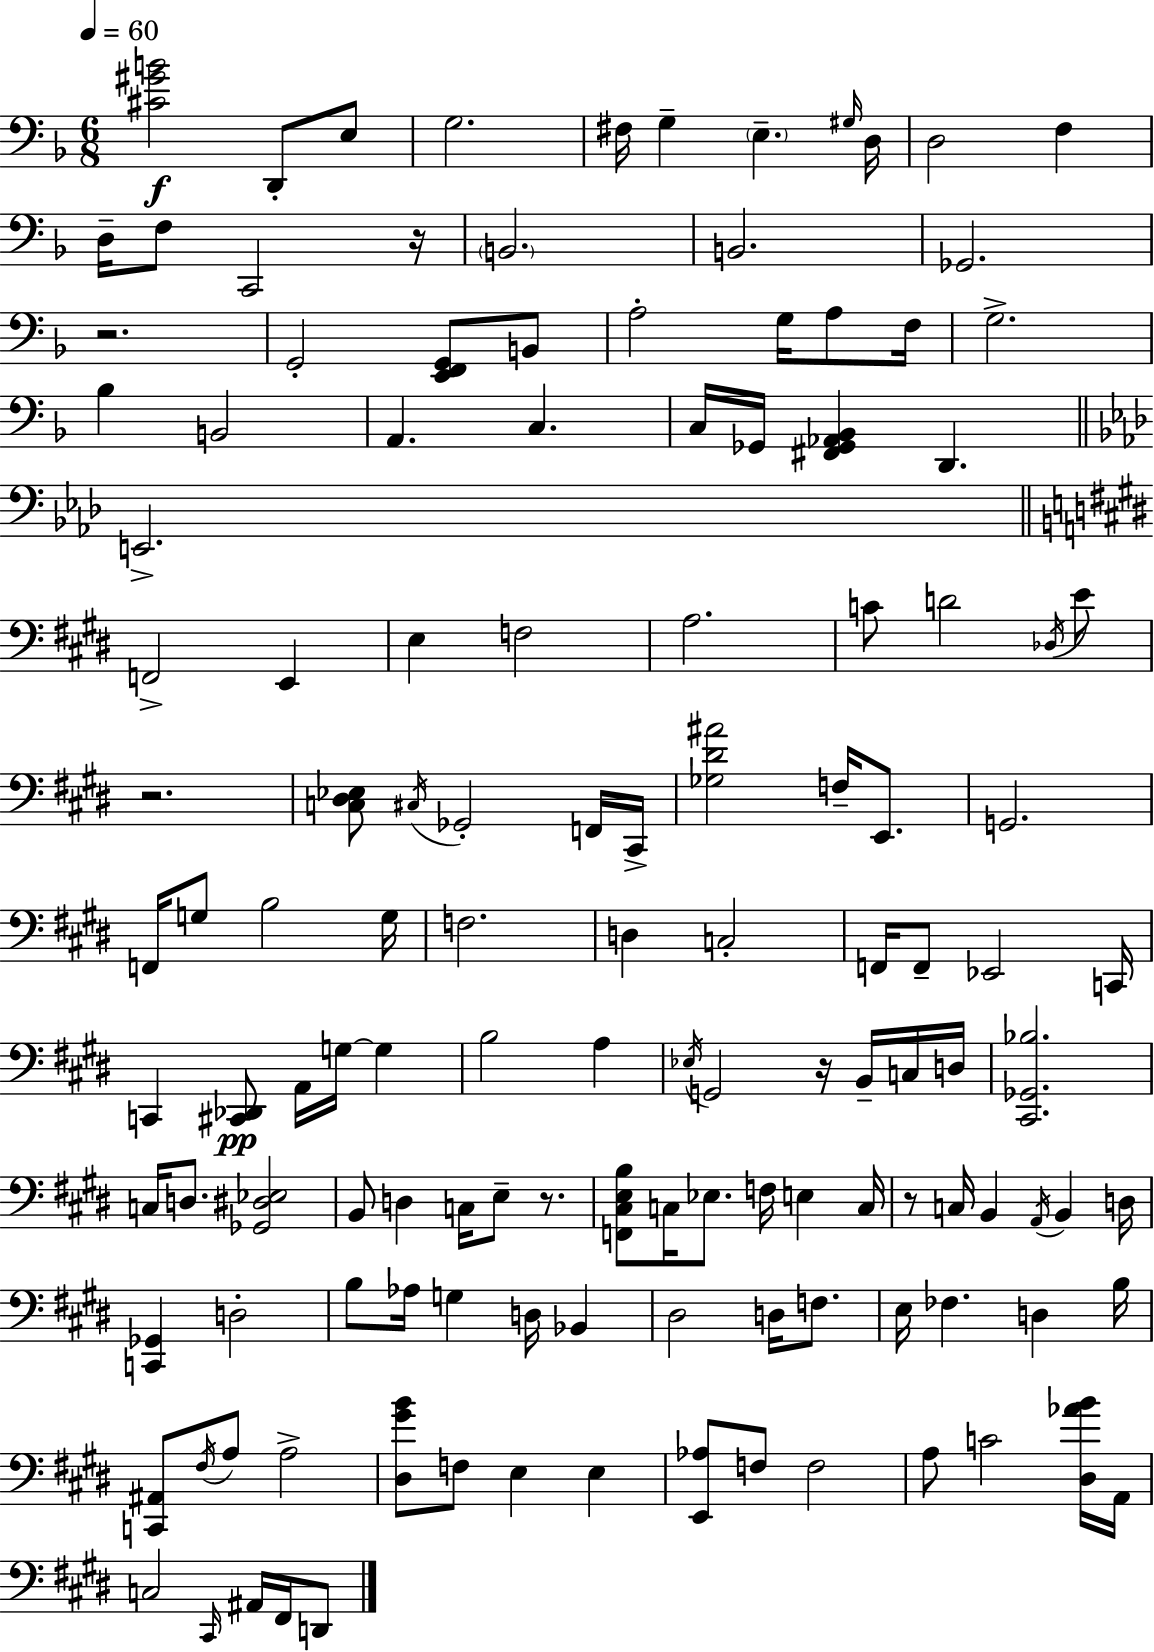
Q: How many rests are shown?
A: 6